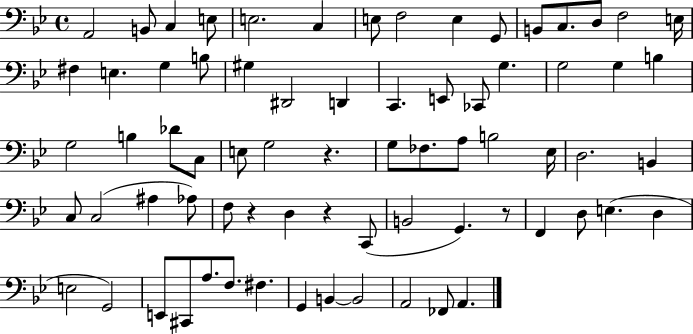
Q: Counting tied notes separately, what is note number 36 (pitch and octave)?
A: G3